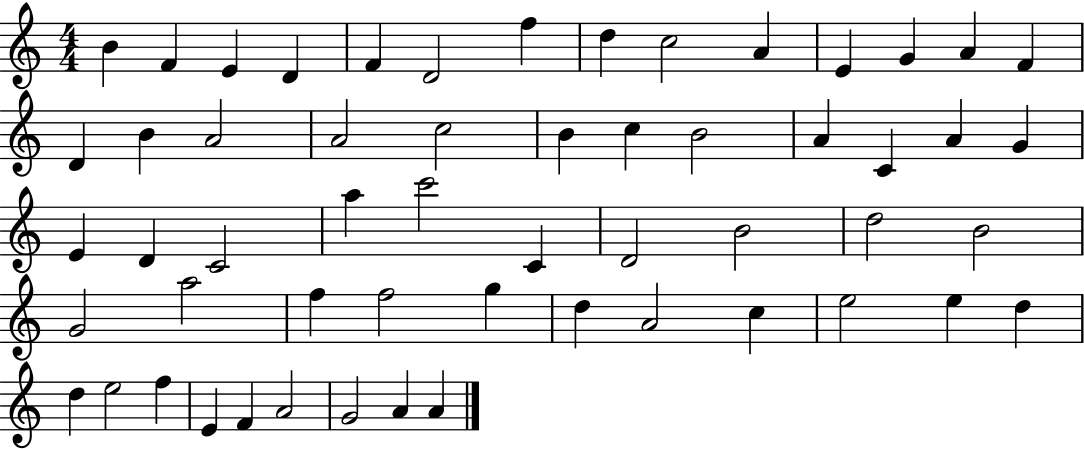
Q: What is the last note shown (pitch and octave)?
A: A4